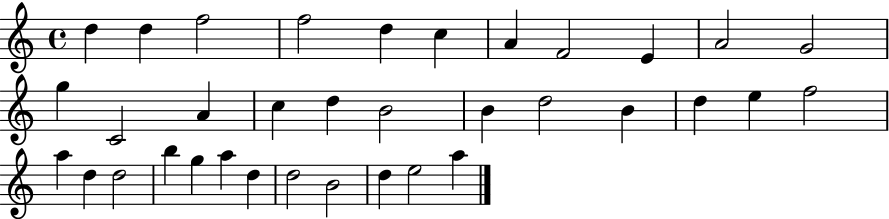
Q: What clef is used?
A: treble